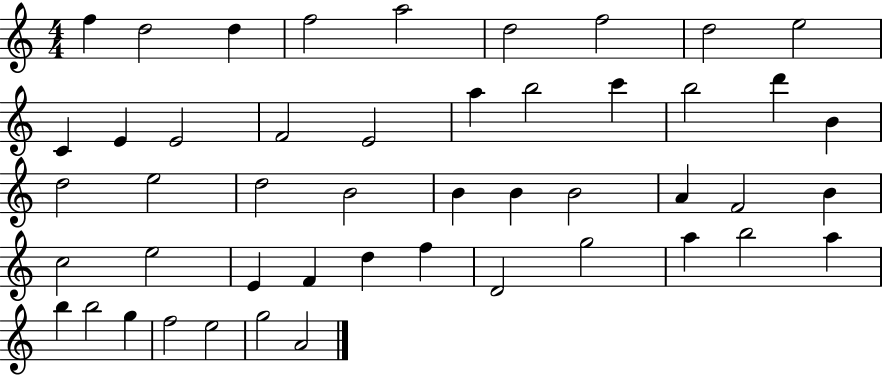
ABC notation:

X:1
T:
M:4/4
L:1/8
K:C
f2 d4 d2 | f4 a4 | d4 f4 | d4 e4 |
C2 E2 E4 | F4 E4 | a2 b4 c'2 | b4 d'2 B2 |
d4 e4 | d4 B4 | B2 B2 B4 | A2 F4 B2 |
c4 e4 | E2 F2 d2 f2 | D4 g4 | a2 b4 a2 |
b2 b4 g2 | f4 e4 | g4 A4 |]